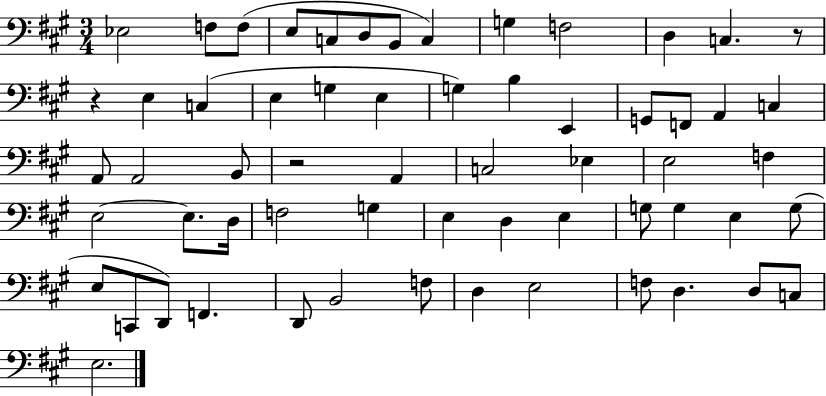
X:1
T:
M:3/4
L:1/8
K:A clef=bass
_E,4 =F, (=F, | E, =C, D, B,, =C,2) | =G,2 =F,4 | D,2 =C,3 z |
z2 E,2 (=C,2 | E,2 =G,2 E,2 | =G,2) B,2 E,,2 | =G,, =F,, A,,2 =C,2 |
A,, A,,4 B,, | z4 A,,2 | =C,4 _E,2 | E,4 =F,2 |
E,4- E,3/2 D,/2 | =F,4 =G,2 | E,2 D,2 E,2 | =G, =G,2 E,2 (=G, |
E, =C,, D,,) =F,,3 | D,, B,,4 =F, | D,2 E,4 | =F, D,3 D, =C, |
E,6 |]